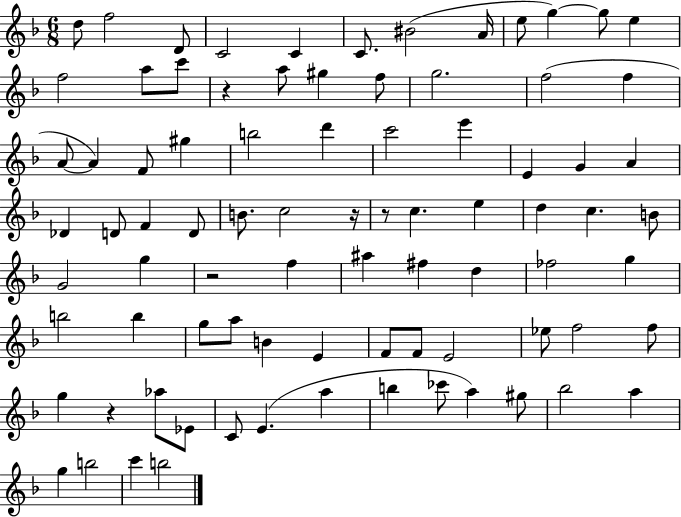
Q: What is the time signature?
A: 6/8